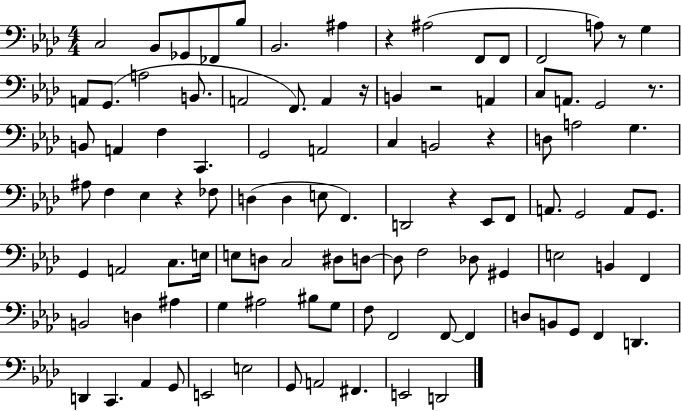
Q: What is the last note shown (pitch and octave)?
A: D2